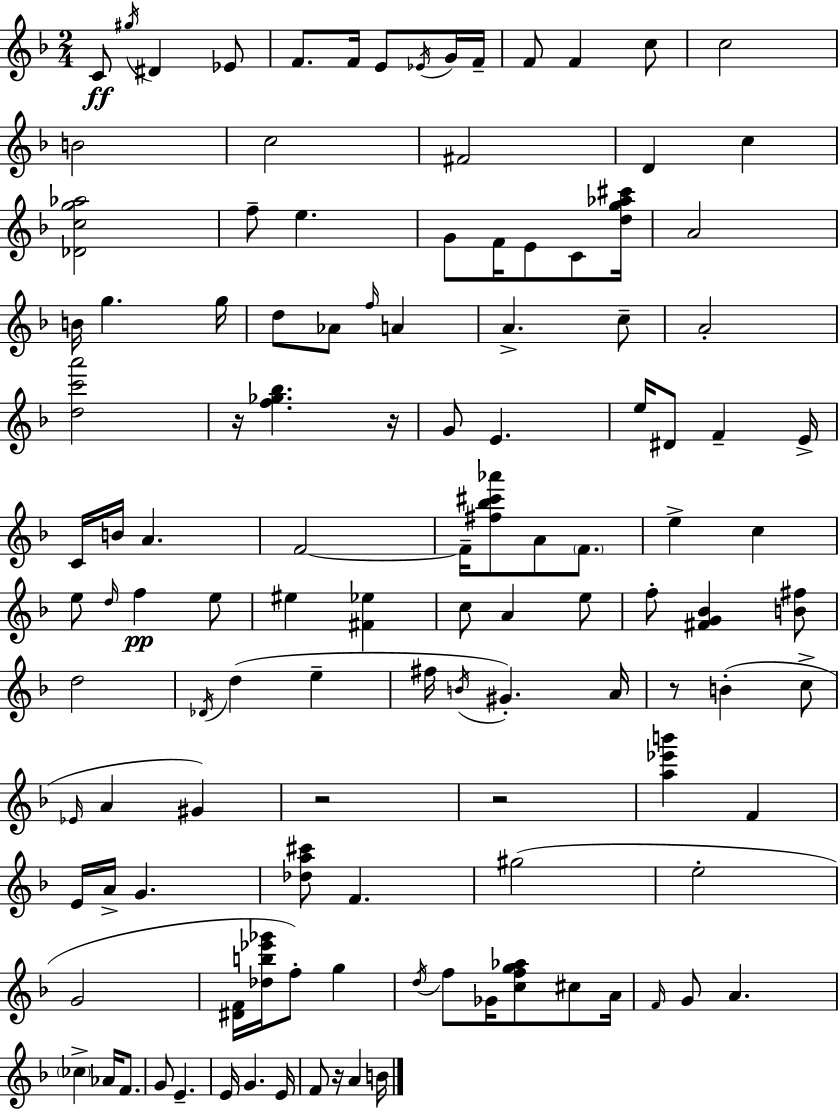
{
  \clef treble
  \numericTimeSignature
  \time 2/4
  \key f \major
  c'8\ff \acciaccatura { gis''16 } dis'4 ees'8 | f'8. f'16 e'8 \acciaccatura { ees'16 } g'16 f'16-- | f'8 f'4 c''8 | c''2 | \break b'2 | c''2 | fis'2 | d'4 c''4 | \break <des' c'' g'' aes''>2 | f''8-- e''4. | g'8 f'16 e'8 c'8 <d'' g'' aes'' cis'''>16 | a'2 | \break b'16 g''4. g''16 | d''8 aes'8 \grace { f''16 } a'4 | a'4.-> c''8-- | a'2-. | \break <d'' c''' a'''>2 | r16 <f'' ges'' bes''>4. r16 | g'8 e'4. | e''16 dis'8 f'4-- e'16-> | \break c'16 b'16 a'4. | f'2~ | f'16-- <fis'' bes'' cis''' aes'''>8 a'8 \parenthesize f'8. | e''4-> c''4 | \break e''8 \grace { d''16 } f''4\pp e''8 | eis''4 <fis' ees''>4 | c''8 a'4 e''8 | f''8-. <fis' g' bes'>4 <b' fis''>8 | \break d''2 | \acciaccatura { des'16 } d''4( e''4-- | fis''16 \acciaccatura { b'16 } gis'4.-.) a'16 | r8 b'4-.( c''8-> | \break \grace { ees'16 } a'4 gis'4) | r2 | r2 | <a'' ees''' b'''>4 f'4 | \break e'16 a'16-> g'4. | <des'' a'' cis'''>8 f'4. | gis''2( | e''2-. | \break g'2 | <dis' f'>16 <des'' b'' ees''' ges'''>16 f''8-.) g''4 | \acciaccatura { d''16 } f''8 ges'16 <c'' f'' g'' aes''>8 cis''8 a'16 | \grace { f'16 } g'8 a'4. | \break \parenthesize ces''4-> aes'16 f'8. | g'8 e'4.-- | e'16 g'4. e'16 | f'8 r16 a'4 b'16 | \break \bar "|."
}